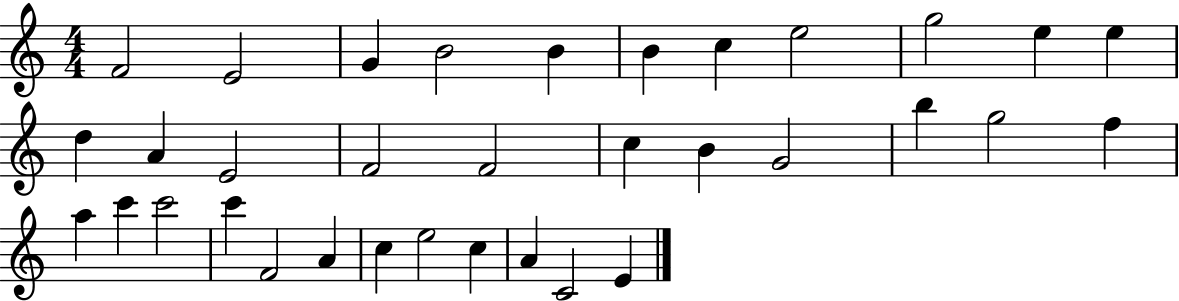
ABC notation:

X:1
T:
M:4/4
L:1/8
K:C
F4 E4 | G2 B4 B2 | B2 c2 e4 | g4 e2 e2 |
d2 A2 E4 | F4 F4 | c2 B2 G4 | b2 g4 f2 |
a2 c'2 c'4 | c'2 F4 A2 | c2 e4 c2 | A2 C4 E2 |]